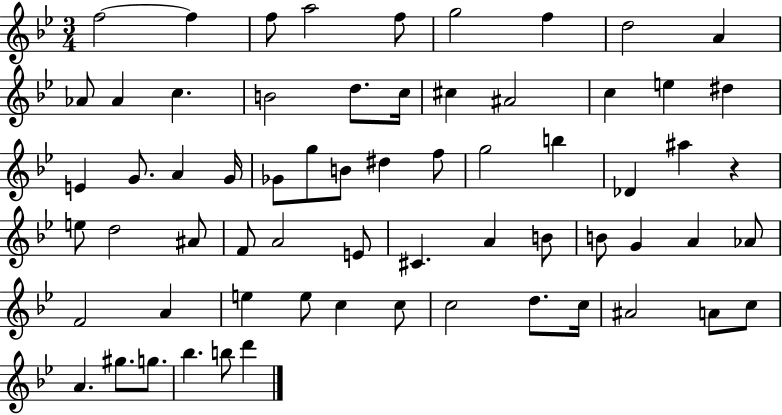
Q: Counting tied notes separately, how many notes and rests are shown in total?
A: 65